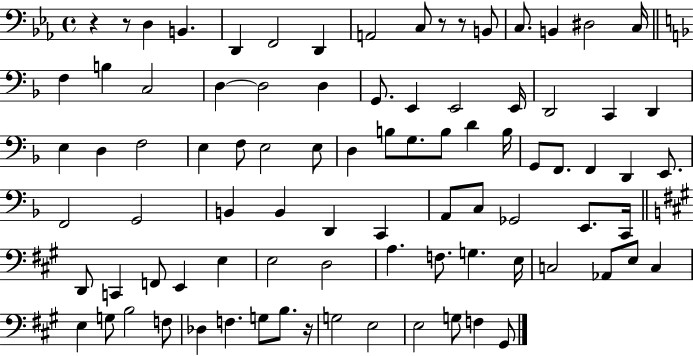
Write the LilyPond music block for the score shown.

{
  \clef bass
  \time 4/4
  \defaultTimeSignature
  \key ees \major
  r4 r8 d4 b,4. | d,4 f,2 d,4 | a,2 c8 r8 r8 b,8 | c8. b,4 dis2 c16 | \break \bar "||" \break \key d \minor f4 b4 c2 | d4~ d2 d4 | g,8. e,4 e,2 e,16 | d,2 c,4 d,4 | \break e4 d4 f2 | e4 f8 e2 e8 | d4 b8 g8. b8 d'4 b16 | g,8 f,8. f,4 d,4 e,8. | \break f,2 g,2 | b,4 b,4 d,4 c,4 | a,8 c8 ges,2 e,8. c,16 | \bar "||" \break \key a \major d,8 c,4 f,8 e,4 e4 | e2 d2 | a4. f8. g4. e16 | c2 aes,8 e8 c4 | \break e4 g8 b2 f8 | des4 f4. g8 b8. r16 | g2 e2 | e2 g8 f4 gis,8 | \break \bar "|."
}